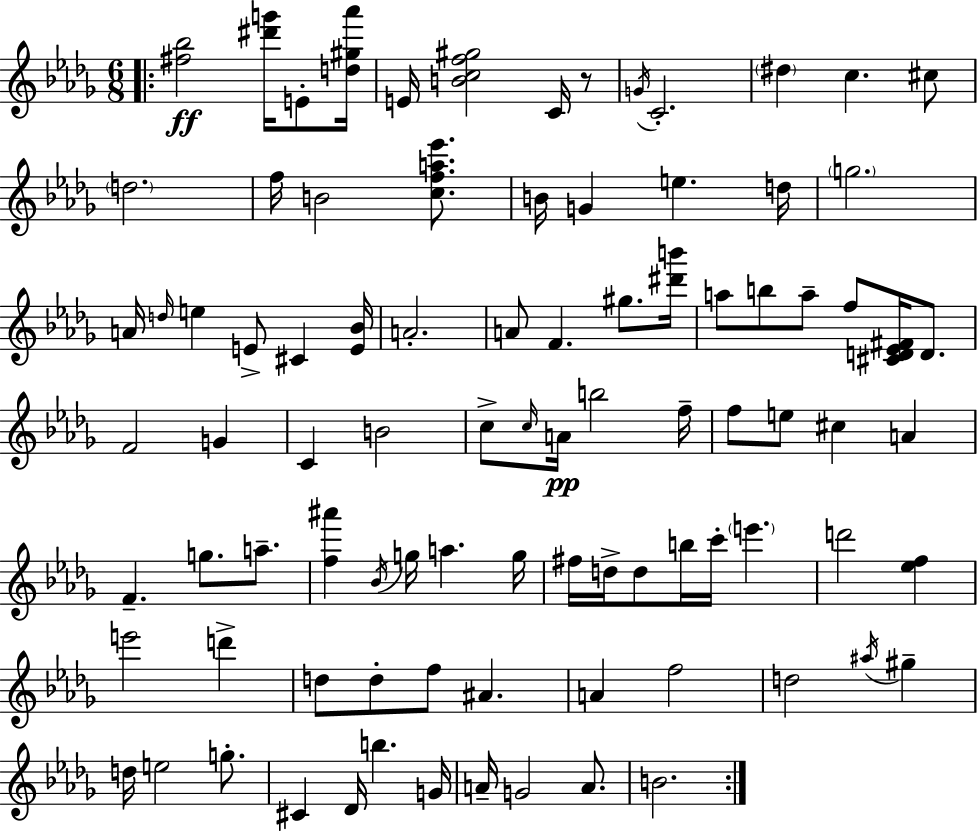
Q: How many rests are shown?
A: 1